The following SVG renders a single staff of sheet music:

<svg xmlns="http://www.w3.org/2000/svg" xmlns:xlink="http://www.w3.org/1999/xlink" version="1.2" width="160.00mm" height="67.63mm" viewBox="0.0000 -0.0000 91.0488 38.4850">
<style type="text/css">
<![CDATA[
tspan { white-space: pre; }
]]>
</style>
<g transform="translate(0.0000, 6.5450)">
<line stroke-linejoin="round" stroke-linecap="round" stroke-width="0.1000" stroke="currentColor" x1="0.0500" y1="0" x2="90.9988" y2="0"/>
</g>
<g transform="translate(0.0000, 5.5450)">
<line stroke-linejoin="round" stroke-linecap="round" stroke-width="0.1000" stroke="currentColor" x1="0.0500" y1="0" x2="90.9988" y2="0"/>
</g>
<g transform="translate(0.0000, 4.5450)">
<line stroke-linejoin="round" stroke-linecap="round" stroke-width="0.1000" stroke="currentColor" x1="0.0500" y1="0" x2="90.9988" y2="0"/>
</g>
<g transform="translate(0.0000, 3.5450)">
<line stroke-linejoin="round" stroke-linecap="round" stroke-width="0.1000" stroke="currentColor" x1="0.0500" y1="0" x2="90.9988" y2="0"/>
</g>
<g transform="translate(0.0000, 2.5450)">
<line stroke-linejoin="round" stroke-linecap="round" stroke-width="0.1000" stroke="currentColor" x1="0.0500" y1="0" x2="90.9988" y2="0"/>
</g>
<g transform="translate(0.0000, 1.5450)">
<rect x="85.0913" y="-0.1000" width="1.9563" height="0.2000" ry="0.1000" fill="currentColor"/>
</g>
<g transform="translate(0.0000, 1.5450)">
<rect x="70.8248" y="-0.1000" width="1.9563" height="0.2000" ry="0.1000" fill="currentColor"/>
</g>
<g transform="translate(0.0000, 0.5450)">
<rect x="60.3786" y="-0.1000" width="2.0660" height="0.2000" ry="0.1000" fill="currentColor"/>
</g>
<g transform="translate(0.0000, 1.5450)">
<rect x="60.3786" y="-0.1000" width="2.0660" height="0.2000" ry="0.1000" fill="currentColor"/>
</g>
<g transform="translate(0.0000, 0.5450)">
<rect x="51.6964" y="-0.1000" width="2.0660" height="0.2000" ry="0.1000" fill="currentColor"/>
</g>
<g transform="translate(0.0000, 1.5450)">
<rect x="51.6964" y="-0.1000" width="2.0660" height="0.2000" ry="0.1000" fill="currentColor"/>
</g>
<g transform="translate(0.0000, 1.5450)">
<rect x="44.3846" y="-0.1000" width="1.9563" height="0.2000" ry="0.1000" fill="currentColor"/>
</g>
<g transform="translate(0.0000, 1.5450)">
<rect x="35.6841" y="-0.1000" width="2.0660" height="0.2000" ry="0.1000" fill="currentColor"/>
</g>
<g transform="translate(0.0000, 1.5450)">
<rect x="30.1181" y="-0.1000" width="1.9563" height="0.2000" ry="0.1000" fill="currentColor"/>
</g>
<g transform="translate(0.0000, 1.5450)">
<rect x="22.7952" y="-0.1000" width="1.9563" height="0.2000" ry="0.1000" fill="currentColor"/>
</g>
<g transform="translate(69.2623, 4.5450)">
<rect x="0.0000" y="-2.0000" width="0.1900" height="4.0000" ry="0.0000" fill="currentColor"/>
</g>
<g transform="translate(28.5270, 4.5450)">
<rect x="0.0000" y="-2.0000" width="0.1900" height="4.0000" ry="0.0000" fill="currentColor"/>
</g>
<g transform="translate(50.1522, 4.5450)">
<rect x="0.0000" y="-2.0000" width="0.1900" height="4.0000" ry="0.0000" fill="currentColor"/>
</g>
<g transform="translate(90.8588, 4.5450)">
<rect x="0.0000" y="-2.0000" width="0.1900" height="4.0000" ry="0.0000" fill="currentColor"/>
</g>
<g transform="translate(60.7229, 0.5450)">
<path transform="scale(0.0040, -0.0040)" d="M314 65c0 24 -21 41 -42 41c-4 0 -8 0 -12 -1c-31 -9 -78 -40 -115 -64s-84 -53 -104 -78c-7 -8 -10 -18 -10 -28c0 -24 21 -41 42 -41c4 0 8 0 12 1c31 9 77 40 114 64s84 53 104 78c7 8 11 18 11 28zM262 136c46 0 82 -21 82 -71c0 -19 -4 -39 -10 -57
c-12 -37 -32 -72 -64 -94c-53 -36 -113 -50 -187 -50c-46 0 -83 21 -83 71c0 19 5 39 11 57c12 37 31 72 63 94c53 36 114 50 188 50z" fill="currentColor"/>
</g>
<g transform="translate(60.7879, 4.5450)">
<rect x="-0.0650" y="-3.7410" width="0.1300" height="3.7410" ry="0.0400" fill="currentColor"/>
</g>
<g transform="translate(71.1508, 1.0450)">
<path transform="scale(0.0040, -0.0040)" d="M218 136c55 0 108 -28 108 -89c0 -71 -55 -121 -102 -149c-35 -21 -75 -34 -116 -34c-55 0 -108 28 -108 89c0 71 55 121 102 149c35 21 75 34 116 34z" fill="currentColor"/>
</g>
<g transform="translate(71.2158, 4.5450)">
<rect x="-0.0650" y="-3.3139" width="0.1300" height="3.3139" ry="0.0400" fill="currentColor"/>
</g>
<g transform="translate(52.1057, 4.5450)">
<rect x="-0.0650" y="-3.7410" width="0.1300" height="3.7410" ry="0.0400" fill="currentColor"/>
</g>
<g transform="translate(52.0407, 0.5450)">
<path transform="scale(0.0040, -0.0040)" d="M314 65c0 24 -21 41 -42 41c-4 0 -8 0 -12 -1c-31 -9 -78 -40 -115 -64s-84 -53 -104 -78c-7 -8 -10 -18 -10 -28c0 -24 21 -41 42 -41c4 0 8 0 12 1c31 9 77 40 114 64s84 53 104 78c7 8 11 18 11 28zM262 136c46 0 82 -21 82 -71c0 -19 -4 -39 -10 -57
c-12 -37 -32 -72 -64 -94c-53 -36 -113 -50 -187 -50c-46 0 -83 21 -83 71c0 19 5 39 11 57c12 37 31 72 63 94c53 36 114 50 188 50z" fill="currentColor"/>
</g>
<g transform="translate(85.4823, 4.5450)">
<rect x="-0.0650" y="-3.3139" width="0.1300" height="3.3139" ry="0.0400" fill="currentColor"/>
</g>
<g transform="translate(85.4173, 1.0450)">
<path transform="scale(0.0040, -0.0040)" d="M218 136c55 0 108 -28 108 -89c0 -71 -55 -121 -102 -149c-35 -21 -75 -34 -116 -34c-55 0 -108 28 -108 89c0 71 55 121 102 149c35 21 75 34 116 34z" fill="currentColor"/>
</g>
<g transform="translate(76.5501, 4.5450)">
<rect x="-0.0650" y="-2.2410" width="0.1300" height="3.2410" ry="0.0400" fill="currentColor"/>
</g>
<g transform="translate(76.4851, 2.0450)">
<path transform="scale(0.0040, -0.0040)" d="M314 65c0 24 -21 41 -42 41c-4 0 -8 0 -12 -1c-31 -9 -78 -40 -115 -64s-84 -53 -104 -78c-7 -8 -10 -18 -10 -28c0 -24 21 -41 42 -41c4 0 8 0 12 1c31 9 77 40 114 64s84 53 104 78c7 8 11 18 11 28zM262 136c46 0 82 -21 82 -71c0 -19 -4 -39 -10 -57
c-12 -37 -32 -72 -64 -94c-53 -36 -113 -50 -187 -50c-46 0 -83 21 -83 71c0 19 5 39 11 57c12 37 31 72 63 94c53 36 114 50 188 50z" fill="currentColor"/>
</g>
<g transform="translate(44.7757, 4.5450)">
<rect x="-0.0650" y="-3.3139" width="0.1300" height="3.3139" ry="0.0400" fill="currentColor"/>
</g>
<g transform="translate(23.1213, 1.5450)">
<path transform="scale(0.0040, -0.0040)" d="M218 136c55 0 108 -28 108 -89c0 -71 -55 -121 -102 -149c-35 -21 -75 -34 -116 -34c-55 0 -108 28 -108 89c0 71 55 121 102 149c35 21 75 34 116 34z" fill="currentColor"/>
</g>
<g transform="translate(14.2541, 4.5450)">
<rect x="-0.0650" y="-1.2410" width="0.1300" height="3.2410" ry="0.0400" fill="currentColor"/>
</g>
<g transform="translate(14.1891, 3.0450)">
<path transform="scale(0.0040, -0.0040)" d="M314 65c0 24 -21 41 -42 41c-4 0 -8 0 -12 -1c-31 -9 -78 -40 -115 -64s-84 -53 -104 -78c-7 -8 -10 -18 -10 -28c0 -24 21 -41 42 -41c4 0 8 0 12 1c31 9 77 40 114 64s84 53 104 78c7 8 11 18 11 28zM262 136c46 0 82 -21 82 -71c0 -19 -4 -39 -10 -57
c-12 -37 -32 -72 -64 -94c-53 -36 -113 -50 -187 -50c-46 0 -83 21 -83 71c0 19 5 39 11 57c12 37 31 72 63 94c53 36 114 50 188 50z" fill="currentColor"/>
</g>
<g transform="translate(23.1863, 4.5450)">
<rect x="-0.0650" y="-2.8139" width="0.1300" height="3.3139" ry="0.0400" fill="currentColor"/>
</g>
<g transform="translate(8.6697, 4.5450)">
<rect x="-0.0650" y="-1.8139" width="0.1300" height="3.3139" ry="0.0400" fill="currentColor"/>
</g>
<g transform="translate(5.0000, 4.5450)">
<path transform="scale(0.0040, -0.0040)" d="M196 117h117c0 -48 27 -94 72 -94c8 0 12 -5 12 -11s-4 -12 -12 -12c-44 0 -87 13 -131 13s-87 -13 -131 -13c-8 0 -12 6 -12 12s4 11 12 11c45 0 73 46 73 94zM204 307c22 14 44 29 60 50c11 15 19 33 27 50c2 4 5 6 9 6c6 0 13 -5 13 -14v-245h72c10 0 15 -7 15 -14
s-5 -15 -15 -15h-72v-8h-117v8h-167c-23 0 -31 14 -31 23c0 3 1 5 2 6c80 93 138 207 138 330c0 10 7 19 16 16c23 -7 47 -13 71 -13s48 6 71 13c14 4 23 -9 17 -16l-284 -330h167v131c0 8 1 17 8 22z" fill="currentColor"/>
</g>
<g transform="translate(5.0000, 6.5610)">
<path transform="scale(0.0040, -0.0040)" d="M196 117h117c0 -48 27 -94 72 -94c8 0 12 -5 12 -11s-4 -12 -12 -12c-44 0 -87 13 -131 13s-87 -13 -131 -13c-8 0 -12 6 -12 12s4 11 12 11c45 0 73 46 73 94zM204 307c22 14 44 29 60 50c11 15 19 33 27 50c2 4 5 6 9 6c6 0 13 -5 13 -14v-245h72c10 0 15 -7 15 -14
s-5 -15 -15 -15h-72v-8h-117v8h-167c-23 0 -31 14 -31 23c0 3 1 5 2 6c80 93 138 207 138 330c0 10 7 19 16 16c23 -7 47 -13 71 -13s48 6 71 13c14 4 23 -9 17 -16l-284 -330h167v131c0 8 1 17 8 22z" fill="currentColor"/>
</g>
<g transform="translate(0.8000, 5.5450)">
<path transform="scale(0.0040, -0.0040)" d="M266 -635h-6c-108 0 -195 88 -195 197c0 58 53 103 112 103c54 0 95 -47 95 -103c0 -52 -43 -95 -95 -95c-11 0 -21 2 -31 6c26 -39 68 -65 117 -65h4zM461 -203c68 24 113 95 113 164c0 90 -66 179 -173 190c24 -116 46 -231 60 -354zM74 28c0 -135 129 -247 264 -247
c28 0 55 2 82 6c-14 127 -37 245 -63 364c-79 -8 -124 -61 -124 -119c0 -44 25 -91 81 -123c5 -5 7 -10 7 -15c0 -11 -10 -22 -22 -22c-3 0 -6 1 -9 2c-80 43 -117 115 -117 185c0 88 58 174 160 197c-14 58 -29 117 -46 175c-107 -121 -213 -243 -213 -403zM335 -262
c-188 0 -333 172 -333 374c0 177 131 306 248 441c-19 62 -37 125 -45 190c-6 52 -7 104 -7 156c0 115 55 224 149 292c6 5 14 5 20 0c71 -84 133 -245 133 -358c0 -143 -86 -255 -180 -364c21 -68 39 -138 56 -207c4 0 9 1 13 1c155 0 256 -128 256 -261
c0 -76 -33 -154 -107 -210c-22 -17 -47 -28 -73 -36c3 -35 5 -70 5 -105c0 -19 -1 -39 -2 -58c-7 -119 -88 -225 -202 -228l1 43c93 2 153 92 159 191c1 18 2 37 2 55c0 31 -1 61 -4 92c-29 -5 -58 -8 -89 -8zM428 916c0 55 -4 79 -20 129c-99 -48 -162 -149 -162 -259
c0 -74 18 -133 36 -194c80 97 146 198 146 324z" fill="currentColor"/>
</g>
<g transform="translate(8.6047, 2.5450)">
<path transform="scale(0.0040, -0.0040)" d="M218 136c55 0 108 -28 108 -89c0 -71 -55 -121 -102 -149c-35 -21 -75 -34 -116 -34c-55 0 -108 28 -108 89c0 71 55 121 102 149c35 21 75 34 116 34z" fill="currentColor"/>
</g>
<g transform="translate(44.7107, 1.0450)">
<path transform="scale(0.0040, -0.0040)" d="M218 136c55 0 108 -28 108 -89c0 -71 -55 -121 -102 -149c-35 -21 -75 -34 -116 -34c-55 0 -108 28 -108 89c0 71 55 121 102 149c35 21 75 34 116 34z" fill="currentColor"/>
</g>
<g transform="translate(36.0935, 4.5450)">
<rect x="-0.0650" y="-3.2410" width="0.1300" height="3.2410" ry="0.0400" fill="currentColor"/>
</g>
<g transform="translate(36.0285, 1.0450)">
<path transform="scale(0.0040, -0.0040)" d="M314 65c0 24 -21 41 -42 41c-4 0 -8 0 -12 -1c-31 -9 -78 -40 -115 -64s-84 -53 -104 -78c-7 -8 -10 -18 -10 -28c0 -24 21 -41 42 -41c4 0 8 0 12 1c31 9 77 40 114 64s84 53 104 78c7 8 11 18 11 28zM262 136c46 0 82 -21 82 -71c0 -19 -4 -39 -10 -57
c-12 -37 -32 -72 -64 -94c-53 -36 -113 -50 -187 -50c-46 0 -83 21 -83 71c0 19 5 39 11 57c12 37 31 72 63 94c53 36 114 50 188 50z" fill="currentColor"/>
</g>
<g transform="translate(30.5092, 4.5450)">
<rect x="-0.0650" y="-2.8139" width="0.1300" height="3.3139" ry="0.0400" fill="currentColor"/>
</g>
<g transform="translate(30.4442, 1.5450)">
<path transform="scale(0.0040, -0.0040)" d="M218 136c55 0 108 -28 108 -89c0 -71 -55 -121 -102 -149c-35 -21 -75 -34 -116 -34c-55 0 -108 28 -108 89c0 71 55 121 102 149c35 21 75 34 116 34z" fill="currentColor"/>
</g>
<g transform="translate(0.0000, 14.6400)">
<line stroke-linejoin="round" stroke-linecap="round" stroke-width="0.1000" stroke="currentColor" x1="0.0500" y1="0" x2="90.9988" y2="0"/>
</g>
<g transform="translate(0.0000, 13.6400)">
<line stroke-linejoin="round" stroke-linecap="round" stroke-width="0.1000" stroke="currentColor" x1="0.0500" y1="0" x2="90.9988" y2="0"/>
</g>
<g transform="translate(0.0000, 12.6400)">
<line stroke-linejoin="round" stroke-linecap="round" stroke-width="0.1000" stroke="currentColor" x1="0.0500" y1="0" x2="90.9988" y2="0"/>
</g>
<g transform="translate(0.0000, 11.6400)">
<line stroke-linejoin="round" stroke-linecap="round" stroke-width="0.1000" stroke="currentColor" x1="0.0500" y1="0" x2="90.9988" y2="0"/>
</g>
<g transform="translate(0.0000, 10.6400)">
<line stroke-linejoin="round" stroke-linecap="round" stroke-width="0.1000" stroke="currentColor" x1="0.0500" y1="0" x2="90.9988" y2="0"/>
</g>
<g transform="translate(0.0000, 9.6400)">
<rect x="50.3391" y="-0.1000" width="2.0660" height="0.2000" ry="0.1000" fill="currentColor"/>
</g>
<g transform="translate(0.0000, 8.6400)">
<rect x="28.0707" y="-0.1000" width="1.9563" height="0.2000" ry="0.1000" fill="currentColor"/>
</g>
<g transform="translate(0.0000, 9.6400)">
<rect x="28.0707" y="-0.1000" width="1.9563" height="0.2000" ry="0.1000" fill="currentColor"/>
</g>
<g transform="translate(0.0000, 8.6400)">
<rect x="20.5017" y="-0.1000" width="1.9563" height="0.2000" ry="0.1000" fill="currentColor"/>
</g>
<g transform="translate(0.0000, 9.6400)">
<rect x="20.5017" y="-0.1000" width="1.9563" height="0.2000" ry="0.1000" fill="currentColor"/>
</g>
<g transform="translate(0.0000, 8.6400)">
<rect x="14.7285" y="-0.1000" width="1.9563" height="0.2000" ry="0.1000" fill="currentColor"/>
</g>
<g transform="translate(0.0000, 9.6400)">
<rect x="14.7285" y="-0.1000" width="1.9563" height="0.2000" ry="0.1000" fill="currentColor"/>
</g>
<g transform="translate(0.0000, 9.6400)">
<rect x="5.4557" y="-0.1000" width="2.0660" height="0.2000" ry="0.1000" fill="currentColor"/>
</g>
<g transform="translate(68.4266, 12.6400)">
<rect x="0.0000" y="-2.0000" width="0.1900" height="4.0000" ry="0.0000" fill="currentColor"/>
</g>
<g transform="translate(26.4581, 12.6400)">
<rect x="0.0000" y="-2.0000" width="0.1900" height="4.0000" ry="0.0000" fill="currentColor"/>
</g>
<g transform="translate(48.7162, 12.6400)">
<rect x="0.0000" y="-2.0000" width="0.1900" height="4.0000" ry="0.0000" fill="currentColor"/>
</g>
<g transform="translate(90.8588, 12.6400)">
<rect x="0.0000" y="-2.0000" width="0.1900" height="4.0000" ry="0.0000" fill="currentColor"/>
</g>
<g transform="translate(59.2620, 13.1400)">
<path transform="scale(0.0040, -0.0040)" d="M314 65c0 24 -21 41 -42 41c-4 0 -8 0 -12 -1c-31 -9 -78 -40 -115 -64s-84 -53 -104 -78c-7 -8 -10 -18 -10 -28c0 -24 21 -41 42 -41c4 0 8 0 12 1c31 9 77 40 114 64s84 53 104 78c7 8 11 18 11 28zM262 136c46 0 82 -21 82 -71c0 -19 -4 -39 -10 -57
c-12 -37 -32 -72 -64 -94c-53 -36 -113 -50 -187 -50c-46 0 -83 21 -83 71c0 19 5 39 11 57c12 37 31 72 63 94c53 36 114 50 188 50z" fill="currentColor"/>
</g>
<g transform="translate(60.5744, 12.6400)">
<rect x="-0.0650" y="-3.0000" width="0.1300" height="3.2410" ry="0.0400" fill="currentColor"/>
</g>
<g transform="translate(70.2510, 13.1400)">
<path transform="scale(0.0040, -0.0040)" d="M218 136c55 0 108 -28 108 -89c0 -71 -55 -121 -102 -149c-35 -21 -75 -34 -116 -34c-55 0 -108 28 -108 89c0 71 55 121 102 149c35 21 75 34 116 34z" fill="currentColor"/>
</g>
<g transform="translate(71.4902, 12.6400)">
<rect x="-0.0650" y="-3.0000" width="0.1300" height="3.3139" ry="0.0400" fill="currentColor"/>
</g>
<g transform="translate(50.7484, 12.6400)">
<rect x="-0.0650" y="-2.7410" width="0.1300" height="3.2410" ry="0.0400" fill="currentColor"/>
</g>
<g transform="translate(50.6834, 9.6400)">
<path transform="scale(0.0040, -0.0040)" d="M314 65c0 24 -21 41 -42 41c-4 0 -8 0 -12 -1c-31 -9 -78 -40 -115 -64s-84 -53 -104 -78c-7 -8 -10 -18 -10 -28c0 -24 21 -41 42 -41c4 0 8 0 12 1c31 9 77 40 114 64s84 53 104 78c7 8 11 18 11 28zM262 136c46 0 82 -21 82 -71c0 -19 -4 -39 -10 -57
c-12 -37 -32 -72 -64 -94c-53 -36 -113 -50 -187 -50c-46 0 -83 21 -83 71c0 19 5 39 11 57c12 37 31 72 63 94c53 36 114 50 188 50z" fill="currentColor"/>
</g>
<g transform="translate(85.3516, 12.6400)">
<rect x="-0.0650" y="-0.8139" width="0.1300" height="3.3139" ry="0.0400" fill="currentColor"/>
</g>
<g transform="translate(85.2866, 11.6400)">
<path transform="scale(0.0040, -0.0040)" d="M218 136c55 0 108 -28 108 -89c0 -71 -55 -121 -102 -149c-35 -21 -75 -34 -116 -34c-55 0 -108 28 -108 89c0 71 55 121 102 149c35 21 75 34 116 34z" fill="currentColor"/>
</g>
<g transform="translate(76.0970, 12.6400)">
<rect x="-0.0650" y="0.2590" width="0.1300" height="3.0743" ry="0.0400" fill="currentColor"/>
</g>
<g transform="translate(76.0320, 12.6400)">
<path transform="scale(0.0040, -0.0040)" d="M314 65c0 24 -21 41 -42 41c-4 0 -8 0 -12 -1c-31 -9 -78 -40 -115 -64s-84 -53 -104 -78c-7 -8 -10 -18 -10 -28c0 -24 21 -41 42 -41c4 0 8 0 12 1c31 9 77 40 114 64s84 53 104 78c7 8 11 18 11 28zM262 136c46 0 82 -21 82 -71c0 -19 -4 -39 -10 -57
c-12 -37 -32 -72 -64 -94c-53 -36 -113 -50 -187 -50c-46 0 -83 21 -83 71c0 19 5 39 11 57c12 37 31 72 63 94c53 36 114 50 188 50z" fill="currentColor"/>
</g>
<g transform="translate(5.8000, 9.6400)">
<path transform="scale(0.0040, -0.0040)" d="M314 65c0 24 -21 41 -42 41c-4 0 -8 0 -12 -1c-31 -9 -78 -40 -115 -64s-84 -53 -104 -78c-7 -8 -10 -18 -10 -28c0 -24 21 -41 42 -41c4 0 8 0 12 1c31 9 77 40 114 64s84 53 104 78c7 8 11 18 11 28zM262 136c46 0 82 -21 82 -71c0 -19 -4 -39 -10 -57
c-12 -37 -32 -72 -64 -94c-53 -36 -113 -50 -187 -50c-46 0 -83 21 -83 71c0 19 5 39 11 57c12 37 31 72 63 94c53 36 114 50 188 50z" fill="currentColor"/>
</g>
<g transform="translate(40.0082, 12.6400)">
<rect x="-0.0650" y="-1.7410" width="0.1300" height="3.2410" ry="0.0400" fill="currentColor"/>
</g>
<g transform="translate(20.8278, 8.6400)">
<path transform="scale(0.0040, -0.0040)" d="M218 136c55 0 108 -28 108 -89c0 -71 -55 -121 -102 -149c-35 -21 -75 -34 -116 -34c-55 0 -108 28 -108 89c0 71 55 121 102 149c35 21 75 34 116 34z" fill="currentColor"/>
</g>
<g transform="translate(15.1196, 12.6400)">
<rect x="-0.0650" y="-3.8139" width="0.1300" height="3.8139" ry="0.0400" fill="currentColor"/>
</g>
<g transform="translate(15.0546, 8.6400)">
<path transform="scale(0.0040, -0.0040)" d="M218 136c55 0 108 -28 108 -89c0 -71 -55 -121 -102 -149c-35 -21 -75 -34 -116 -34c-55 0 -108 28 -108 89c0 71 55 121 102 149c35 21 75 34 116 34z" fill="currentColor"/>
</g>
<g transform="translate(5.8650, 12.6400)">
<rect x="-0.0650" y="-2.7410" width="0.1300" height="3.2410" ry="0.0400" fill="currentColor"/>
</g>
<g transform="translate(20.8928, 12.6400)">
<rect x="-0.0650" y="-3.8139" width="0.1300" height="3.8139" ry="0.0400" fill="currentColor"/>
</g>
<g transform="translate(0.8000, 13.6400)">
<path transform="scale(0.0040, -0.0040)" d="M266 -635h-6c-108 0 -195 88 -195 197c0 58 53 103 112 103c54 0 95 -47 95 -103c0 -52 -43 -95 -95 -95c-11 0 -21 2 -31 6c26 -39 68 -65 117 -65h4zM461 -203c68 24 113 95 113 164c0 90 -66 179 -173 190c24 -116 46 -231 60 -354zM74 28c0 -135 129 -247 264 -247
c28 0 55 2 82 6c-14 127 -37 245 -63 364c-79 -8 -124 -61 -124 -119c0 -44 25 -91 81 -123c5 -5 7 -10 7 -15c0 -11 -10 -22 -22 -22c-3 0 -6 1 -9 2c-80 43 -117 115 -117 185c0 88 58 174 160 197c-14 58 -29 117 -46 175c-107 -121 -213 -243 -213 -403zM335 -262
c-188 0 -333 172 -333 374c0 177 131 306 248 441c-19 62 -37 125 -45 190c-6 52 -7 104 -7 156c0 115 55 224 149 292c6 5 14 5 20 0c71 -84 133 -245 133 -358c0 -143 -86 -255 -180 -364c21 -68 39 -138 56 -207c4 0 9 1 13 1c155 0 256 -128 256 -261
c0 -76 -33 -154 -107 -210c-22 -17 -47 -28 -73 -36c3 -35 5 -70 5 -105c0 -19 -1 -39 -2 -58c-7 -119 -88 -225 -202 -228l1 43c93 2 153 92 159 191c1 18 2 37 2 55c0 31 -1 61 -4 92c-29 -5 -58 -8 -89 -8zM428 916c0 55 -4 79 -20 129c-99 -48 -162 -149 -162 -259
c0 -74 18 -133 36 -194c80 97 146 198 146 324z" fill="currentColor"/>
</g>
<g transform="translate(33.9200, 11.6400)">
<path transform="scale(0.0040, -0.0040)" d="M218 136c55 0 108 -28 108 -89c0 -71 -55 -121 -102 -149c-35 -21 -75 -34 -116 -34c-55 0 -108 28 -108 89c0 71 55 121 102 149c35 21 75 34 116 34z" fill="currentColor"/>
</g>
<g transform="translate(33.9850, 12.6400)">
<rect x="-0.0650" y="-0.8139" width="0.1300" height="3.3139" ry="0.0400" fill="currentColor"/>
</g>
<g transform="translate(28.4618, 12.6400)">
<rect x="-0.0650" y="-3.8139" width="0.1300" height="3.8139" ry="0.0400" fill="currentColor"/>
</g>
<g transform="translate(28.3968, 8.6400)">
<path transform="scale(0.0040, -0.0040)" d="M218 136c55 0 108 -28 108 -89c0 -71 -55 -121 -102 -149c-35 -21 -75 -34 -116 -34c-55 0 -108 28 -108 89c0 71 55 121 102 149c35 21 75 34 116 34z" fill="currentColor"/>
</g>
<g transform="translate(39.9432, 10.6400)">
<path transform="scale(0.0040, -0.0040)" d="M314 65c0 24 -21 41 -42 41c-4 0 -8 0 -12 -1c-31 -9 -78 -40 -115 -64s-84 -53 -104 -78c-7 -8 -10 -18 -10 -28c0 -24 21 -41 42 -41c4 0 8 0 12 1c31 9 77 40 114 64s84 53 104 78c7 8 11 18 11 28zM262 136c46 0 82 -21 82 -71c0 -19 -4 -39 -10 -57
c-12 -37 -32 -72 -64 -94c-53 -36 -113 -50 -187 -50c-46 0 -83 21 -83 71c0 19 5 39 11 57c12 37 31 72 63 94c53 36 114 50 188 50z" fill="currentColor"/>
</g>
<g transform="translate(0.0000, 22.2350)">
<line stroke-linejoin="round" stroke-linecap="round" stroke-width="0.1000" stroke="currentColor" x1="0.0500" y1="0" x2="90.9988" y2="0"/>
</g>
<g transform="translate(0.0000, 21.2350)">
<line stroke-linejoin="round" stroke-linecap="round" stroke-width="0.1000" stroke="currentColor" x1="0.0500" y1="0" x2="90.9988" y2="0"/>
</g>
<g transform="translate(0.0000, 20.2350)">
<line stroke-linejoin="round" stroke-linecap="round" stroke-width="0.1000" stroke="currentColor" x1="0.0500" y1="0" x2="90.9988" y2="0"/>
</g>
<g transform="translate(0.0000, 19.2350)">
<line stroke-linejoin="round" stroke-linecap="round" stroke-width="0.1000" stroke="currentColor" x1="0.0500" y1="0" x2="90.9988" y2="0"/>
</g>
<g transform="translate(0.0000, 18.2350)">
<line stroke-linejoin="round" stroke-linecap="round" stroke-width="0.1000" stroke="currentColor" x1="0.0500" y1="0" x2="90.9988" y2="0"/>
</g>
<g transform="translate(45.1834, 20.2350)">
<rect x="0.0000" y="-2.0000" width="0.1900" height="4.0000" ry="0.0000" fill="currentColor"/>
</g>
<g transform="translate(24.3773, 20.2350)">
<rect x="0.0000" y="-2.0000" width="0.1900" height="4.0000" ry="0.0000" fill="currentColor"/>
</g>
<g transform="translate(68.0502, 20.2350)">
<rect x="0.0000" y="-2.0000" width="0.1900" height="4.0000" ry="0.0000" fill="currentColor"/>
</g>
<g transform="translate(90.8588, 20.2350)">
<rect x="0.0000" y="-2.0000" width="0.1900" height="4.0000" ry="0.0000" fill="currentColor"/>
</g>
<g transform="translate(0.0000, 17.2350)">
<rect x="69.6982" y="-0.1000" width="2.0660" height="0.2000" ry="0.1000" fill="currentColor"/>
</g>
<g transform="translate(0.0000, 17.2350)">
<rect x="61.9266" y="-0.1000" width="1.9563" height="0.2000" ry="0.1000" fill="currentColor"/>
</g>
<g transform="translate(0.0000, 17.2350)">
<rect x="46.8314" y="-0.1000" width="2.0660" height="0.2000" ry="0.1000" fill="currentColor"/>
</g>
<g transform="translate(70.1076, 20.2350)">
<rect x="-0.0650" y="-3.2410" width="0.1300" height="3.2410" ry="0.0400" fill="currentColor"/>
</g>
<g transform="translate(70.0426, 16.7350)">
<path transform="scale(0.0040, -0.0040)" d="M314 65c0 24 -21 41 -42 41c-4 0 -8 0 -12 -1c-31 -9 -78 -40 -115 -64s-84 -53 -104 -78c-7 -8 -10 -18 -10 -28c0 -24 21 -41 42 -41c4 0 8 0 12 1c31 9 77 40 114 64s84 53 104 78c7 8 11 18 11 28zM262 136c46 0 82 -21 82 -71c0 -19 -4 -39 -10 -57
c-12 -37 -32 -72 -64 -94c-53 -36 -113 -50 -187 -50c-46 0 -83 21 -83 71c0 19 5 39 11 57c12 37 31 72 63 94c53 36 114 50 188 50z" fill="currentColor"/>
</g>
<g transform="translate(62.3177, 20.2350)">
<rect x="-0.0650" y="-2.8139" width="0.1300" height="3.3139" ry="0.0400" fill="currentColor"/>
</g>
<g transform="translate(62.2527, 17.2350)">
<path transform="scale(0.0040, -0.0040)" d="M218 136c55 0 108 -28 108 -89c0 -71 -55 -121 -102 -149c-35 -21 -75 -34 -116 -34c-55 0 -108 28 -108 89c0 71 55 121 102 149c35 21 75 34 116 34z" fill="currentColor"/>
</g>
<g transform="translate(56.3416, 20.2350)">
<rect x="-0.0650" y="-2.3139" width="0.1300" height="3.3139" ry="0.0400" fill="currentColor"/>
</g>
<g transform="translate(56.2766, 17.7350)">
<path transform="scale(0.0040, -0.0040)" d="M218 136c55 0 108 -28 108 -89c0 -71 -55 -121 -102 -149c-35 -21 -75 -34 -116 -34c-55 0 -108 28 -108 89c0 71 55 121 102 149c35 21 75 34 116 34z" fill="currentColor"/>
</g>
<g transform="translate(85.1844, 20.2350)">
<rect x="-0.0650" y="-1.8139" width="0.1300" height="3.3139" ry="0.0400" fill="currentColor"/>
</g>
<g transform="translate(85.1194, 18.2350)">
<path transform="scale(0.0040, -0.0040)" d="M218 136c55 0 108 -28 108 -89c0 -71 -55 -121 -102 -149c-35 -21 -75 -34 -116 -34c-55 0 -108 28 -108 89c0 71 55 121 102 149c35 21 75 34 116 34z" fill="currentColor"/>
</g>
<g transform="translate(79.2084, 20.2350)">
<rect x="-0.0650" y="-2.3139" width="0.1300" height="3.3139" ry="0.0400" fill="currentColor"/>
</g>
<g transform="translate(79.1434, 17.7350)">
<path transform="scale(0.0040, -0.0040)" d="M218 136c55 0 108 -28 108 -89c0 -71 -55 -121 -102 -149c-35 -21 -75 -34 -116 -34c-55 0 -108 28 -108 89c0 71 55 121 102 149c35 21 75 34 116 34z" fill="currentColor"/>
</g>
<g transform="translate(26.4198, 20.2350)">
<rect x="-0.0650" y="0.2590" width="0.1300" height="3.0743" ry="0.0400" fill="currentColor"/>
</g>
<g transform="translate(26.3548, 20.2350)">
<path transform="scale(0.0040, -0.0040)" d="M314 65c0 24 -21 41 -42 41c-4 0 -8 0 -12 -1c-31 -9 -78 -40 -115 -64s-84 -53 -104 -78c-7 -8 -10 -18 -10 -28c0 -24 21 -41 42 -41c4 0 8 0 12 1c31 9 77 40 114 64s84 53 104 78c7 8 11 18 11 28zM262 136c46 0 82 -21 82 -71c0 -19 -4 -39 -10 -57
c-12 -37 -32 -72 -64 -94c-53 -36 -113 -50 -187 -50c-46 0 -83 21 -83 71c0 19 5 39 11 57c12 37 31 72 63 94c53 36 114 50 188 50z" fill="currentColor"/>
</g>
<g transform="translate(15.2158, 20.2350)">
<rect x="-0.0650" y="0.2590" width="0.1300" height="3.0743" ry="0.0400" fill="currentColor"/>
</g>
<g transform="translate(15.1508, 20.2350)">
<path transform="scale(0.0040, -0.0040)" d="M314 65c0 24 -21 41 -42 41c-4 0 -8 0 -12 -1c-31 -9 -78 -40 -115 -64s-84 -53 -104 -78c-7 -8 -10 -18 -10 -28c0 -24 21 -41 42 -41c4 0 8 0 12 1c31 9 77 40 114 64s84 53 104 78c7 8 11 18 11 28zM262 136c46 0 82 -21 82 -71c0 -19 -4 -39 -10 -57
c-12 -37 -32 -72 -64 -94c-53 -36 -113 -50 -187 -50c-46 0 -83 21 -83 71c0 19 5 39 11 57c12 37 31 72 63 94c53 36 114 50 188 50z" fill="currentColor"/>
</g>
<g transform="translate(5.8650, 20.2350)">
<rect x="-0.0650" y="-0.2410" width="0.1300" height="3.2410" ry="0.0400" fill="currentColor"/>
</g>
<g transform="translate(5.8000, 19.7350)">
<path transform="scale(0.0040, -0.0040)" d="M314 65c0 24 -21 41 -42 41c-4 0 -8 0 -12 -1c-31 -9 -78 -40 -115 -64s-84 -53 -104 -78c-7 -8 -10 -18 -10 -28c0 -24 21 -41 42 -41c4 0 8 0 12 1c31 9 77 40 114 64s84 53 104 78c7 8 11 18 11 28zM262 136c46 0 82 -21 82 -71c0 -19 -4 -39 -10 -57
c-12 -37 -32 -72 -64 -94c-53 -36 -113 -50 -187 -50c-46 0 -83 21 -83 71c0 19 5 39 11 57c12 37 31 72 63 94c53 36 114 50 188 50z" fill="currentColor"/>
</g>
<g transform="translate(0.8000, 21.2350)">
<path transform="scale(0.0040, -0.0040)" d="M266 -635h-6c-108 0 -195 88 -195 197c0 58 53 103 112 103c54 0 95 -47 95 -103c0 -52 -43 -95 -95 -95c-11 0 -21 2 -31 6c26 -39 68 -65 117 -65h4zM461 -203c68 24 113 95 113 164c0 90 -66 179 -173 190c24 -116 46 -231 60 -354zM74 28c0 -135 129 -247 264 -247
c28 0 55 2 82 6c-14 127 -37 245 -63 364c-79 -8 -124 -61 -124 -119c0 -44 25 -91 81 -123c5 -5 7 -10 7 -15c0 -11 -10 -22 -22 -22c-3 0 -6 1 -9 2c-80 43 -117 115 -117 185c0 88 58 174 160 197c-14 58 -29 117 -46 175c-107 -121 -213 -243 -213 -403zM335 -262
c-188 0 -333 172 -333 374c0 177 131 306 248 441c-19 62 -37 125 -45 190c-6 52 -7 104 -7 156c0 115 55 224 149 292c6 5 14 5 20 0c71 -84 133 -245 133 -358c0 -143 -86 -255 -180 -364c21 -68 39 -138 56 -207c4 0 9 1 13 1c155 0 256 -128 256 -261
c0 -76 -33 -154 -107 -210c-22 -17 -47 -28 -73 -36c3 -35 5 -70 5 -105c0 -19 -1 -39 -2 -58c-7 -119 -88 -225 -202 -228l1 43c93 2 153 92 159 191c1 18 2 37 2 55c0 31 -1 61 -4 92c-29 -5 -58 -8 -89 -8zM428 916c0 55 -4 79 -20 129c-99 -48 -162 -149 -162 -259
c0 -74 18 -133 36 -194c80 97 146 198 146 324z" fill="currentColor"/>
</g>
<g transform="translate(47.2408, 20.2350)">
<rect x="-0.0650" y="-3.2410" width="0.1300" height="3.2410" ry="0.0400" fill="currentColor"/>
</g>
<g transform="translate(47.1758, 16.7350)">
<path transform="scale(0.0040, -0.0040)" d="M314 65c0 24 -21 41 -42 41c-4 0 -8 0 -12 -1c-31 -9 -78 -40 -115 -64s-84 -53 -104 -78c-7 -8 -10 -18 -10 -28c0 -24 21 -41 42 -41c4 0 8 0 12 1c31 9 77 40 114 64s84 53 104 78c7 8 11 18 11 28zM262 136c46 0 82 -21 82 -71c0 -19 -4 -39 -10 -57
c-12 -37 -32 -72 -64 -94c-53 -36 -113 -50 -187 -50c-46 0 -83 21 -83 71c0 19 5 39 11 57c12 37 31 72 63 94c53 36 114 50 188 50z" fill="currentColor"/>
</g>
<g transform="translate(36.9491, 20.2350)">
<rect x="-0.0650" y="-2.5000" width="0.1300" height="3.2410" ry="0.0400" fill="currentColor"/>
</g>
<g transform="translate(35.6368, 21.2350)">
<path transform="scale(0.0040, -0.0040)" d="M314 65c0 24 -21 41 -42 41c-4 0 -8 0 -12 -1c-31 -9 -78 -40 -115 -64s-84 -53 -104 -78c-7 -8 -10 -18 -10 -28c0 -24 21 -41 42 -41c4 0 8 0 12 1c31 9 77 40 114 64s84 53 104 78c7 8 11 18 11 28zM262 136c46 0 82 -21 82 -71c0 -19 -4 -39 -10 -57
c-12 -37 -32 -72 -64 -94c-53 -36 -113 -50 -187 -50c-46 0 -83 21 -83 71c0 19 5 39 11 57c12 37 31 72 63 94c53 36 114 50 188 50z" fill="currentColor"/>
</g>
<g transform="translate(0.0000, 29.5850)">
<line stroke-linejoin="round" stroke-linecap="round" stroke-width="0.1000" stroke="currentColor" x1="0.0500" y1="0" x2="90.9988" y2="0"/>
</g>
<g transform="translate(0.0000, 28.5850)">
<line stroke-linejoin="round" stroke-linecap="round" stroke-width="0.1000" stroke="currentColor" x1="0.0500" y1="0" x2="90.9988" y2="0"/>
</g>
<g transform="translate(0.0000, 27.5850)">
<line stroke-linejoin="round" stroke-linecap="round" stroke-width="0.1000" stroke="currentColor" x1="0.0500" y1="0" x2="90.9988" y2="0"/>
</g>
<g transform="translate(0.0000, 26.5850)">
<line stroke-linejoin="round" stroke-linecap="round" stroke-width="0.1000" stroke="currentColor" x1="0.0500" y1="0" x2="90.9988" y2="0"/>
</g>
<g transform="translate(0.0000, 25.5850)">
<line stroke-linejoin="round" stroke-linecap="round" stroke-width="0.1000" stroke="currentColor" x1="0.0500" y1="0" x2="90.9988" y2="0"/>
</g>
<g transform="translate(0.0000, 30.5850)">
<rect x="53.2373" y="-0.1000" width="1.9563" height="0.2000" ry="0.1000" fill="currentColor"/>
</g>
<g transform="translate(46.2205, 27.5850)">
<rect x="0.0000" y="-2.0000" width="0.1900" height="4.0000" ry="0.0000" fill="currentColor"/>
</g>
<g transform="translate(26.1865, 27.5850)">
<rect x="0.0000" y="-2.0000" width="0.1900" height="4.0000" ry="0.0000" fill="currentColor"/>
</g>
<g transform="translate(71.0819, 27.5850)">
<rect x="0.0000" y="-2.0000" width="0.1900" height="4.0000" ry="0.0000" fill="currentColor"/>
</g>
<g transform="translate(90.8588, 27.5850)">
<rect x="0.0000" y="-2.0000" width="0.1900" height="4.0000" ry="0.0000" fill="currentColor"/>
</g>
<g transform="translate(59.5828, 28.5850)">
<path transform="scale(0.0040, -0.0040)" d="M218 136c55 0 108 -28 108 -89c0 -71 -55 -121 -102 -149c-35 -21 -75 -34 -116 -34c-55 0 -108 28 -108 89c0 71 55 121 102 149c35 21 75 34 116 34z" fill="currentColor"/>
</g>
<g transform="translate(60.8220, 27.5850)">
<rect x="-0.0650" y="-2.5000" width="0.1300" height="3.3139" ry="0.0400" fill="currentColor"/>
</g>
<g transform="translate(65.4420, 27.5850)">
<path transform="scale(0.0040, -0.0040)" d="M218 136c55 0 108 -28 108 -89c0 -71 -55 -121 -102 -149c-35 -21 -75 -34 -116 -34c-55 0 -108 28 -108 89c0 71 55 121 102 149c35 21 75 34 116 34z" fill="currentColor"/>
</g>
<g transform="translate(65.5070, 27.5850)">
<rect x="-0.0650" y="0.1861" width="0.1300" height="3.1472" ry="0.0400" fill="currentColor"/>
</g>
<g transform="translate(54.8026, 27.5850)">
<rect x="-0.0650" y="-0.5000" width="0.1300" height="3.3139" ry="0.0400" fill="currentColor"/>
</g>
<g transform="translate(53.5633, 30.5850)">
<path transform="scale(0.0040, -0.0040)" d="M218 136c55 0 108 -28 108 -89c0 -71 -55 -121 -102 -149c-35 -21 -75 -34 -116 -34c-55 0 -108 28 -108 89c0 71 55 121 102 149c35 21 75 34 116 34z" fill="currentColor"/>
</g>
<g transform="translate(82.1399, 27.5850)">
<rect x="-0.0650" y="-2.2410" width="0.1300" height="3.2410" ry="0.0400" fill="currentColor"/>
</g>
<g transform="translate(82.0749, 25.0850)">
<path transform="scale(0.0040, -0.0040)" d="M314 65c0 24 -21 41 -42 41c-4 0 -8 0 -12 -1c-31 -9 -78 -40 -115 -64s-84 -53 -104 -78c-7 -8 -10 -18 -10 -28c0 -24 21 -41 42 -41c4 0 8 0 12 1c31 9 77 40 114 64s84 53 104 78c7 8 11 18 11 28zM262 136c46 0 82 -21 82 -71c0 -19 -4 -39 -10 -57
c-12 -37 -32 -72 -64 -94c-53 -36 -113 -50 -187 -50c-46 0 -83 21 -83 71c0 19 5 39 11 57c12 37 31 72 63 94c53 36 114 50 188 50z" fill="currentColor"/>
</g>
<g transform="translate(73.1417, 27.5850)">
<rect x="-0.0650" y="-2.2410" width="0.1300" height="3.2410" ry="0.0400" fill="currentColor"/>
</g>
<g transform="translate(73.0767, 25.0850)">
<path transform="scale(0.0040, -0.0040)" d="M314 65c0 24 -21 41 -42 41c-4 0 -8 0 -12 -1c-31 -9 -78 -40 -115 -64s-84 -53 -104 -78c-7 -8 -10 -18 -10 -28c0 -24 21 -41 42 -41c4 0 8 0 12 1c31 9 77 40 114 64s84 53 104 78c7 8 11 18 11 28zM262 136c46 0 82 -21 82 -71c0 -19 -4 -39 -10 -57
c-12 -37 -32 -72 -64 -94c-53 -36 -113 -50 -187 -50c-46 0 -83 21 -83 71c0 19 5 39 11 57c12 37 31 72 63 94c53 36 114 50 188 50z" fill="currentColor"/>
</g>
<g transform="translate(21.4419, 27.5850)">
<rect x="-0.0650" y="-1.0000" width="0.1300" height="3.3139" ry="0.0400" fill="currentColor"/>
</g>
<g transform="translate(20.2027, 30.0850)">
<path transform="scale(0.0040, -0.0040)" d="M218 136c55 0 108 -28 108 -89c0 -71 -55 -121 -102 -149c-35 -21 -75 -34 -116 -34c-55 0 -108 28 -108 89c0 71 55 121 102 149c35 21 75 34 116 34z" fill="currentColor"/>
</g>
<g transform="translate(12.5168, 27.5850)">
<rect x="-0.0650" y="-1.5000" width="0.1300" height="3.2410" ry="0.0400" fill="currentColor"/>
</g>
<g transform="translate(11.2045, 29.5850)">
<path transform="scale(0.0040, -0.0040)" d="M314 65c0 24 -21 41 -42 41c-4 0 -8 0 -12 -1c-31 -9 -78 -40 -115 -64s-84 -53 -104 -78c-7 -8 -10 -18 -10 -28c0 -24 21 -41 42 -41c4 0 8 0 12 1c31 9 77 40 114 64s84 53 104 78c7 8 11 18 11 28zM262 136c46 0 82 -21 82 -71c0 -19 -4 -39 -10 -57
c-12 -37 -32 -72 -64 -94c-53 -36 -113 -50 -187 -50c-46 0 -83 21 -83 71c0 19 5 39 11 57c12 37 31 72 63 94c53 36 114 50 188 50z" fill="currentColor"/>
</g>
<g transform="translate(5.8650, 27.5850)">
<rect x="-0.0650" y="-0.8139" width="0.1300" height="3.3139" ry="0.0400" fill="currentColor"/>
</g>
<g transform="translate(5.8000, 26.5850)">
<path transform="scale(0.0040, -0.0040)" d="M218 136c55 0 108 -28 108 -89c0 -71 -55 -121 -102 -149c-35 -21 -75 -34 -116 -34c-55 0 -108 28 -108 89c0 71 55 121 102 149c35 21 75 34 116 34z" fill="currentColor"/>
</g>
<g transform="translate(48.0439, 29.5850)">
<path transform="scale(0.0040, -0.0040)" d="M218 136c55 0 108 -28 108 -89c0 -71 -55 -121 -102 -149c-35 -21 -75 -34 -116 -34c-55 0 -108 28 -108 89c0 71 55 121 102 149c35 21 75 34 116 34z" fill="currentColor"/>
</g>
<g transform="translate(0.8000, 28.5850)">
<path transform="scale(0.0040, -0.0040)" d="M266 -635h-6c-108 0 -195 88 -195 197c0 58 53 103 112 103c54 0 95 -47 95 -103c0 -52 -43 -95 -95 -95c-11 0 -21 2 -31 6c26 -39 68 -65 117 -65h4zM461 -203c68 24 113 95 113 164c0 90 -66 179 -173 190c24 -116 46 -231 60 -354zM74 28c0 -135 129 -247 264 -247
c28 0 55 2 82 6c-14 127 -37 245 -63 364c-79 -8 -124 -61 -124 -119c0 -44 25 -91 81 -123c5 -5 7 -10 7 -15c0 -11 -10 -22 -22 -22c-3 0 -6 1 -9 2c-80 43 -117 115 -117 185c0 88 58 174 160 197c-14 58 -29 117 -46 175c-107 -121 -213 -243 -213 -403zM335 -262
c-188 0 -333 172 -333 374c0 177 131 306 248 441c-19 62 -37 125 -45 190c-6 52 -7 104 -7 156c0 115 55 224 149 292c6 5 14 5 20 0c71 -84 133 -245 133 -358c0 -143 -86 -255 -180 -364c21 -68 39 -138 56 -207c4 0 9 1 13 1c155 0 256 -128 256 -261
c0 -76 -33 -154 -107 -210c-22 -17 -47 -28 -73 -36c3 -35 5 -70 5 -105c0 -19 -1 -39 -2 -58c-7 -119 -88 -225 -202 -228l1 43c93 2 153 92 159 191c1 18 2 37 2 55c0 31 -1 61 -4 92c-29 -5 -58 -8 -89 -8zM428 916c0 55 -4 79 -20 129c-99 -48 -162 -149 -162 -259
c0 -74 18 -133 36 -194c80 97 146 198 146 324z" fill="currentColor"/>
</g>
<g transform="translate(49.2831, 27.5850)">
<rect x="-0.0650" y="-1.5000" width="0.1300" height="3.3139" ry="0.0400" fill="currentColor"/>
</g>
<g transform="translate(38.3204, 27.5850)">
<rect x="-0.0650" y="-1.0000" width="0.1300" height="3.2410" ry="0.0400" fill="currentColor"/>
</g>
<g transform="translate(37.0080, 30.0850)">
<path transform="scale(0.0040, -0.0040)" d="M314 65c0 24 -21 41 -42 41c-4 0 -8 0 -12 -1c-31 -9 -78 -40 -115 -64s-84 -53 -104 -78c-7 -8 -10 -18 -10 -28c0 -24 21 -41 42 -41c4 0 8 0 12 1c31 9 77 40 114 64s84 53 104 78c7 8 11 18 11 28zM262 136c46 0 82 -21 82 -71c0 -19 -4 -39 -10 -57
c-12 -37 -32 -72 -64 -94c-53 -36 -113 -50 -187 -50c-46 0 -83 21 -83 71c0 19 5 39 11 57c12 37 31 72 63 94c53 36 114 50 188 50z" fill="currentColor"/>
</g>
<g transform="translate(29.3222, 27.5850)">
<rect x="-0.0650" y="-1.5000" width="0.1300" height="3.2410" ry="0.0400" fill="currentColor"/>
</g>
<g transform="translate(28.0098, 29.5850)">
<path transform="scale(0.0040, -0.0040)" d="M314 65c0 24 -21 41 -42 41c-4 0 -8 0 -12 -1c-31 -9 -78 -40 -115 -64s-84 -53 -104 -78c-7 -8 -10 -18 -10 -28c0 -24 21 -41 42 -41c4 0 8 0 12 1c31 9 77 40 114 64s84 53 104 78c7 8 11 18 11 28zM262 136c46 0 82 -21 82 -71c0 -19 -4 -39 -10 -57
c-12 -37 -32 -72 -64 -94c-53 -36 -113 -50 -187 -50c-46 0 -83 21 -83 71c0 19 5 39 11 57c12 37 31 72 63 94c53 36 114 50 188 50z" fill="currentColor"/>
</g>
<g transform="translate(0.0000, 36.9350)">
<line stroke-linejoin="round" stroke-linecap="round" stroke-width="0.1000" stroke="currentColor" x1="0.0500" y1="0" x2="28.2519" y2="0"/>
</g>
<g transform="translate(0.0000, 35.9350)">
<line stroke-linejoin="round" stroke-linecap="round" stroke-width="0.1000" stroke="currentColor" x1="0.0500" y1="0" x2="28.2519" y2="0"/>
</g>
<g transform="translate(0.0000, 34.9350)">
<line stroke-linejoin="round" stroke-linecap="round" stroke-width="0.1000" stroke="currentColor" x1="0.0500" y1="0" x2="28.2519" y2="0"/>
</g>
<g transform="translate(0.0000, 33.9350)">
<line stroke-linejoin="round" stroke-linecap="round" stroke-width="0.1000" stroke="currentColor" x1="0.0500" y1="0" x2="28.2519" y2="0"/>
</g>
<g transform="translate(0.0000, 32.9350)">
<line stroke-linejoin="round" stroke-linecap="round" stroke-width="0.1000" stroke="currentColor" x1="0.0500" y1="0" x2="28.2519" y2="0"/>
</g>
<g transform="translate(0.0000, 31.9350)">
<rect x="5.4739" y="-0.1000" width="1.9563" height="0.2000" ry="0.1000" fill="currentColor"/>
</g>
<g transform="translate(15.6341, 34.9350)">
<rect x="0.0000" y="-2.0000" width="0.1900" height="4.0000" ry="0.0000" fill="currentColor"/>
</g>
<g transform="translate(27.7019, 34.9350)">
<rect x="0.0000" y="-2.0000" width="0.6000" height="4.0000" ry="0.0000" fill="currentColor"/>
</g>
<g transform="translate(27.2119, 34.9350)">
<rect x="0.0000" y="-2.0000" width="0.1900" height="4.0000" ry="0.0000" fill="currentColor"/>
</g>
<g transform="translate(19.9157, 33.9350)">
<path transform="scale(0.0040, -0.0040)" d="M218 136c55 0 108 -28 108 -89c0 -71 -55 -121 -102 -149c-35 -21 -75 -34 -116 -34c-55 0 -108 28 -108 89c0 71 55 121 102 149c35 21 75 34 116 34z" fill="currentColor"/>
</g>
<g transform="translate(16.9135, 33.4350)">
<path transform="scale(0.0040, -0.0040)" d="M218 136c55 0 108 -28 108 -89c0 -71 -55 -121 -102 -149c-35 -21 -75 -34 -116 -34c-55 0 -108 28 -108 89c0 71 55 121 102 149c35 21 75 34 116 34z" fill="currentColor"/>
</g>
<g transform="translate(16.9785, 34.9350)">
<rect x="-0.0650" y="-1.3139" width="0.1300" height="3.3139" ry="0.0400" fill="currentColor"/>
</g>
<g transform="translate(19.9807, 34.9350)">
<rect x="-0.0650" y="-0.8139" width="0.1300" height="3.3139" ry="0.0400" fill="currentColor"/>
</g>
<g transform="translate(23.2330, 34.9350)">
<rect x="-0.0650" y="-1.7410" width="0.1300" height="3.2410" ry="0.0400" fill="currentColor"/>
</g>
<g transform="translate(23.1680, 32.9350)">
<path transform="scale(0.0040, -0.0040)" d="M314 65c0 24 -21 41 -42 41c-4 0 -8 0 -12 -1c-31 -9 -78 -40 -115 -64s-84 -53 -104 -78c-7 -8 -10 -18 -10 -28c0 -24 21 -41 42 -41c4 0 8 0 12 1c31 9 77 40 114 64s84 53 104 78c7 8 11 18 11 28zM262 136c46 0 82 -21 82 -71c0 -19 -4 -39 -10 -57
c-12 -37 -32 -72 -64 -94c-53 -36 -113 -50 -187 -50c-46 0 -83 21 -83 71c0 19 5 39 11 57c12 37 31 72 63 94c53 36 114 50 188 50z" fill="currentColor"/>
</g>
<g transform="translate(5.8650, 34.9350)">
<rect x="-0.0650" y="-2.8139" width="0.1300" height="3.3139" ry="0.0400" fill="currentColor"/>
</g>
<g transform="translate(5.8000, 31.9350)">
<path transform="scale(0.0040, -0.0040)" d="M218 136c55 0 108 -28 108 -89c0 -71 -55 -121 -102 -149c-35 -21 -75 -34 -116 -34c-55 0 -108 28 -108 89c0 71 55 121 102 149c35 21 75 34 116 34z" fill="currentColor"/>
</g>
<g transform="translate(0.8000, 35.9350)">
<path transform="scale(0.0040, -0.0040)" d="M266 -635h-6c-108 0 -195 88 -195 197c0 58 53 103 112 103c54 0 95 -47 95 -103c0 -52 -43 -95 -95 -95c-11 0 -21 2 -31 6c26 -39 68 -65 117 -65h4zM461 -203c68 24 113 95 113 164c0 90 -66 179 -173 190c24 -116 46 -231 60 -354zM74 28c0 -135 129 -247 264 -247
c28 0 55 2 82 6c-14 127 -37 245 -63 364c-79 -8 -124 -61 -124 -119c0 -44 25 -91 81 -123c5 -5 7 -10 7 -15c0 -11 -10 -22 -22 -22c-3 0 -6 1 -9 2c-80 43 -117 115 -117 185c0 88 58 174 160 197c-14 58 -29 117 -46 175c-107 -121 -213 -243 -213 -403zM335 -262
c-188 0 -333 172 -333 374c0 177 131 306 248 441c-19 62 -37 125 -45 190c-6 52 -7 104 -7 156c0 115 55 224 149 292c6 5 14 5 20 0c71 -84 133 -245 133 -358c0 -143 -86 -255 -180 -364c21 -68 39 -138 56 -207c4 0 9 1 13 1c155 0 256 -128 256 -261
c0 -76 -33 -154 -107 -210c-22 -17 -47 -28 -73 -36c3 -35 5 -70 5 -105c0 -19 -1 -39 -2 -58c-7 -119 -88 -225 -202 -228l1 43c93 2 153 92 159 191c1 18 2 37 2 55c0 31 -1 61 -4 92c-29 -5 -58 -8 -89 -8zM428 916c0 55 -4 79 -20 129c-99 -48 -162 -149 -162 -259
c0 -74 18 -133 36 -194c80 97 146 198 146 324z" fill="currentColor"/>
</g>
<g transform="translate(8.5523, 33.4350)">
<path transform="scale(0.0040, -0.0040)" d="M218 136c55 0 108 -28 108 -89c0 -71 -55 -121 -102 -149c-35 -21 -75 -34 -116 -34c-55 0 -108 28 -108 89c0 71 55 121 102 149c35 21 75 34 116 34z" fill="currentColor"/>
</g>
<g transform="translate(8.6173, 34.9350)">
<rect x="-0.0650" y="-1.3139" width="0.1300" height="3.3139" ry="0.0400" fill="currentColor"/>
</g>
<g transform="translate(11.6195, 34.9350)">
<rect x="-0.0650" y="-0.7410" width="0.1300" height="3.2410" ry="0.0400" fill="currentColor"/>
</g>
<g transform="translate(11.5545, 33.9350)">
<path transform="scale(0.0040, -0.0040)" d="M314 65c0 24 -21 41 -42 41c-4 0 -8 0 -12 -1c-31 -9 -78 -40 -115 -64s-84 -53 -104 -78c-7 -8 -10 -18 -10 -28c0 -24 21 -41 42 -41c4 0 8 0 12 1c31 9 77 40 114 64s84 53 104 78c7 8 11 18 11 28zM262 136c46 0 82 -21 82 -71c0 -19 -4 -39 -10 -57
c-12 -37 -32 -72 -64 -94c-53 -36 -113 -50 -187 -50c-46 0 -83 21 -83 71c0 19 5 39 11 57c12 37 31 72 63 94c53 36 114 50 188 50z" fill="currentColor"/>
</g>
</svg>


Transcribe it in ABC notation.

X:1
T:
M:4/4
L:1/8
K:C
f2 e4 a2 | a2 b4 b2 | c'4 c'4 | b2 g4 b2 |
a4 c'2 c'2 | c'2 d2 f4 | a4 A4 | A2 B4 d2 |
c4 B4 | B4 G4 | b4 g2 a2 | b4 g2 f2 |
d2 E4 D2 | E4 D4 | E2 C2 G2 B2 | g4 g4 |
a2 e2 d4 | e2 d2 f4 |]